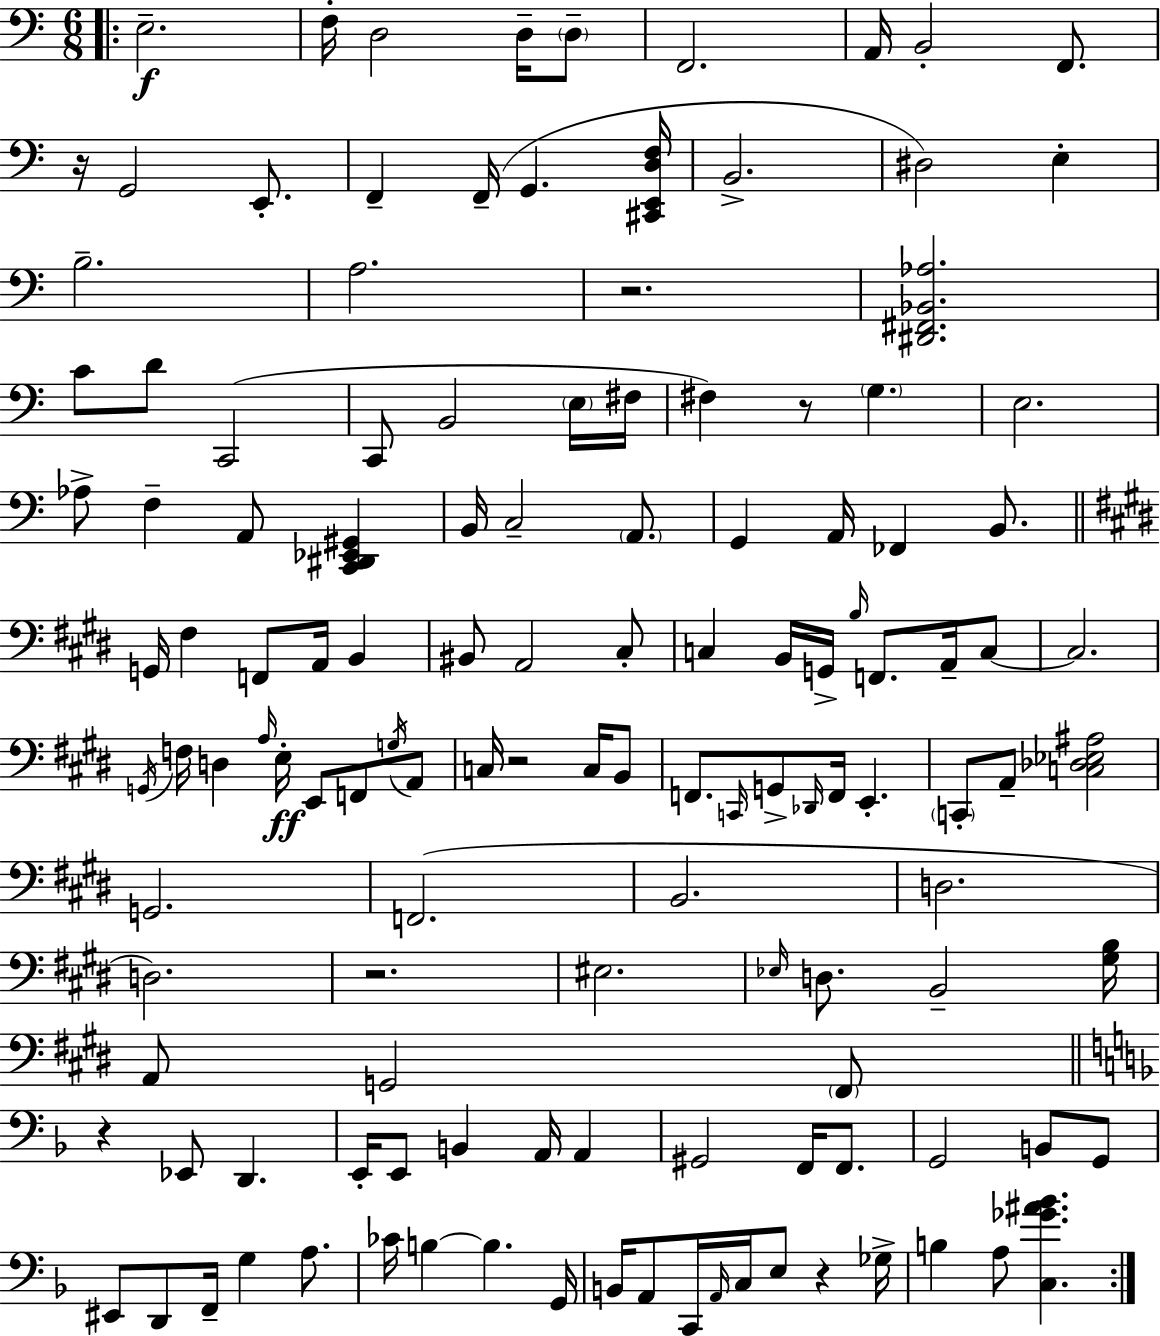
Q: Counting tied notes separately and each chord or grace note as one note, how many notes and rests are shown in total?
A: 131